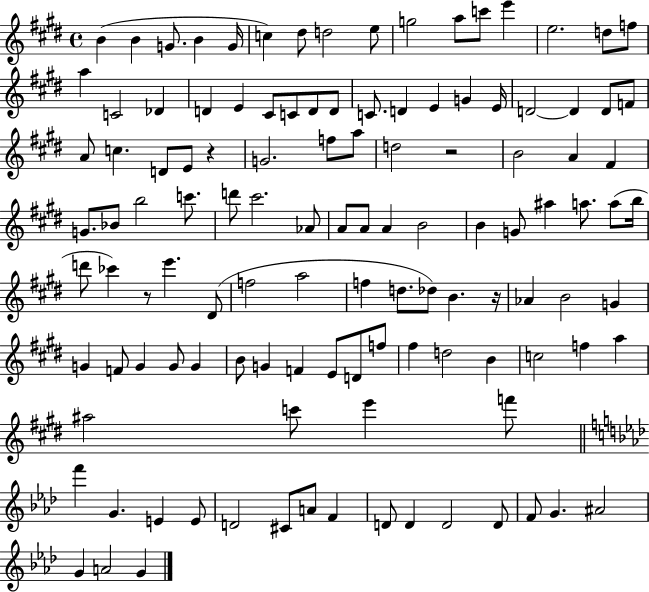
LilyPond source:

{
  \clef treble
  \time 4/4
  \defaultTimeSignature
  \key e \major
  b'4( b'4 g'8. b'4 g'16 | c''4) dis''8 d''2 e''8 | g''2 a''8 c'''8 e'''4 | e''2. d''8 f''8 | \break a''4 c'2 des'4 | d'4 e'4 cis'8 c'8 d'8 d'8 | c'8. d'4 e'4 g'4 e'16 | d'2~ d'4 d'8 f'8 | \break a'8 c''4. d'8 e'8 r4 | g'2. f''8 a''8 | d''2 r2 | b'2 a'4 fis'4 | \break g'8. bes'8 b''2 c'''8. | d'''8 cis'''2. aes'8 | a'8 a'8 a'4 b'2 | b'4 g'8 ais''4 a''8. a''8( b''16 | \break d'''8 ces'''4) r8 e'''4. dis'8( | f''2 a''2 | f''4 d''8. des''8) b'4. r16 | aes'4 b'2 g'4 | \break g'4 f'8 g'4 g'8 g'4 | b'8 g'4 f'4 e'8 d'8 f''8 | fis''4 d''2 b'4 | c''2 f''4 a''4 | \break ais''2 c'''8 e'''4 f'''8 | \bar "||" \break \key aes \major f'''4 g'4. e'4 e'8 | d'2 cis'8 a'8 f'4 | d'8 d'4 d'2 d'8 | f'8 g'4. ais'2 | \break g'4 a'2 g'4 | \bar "|."
}